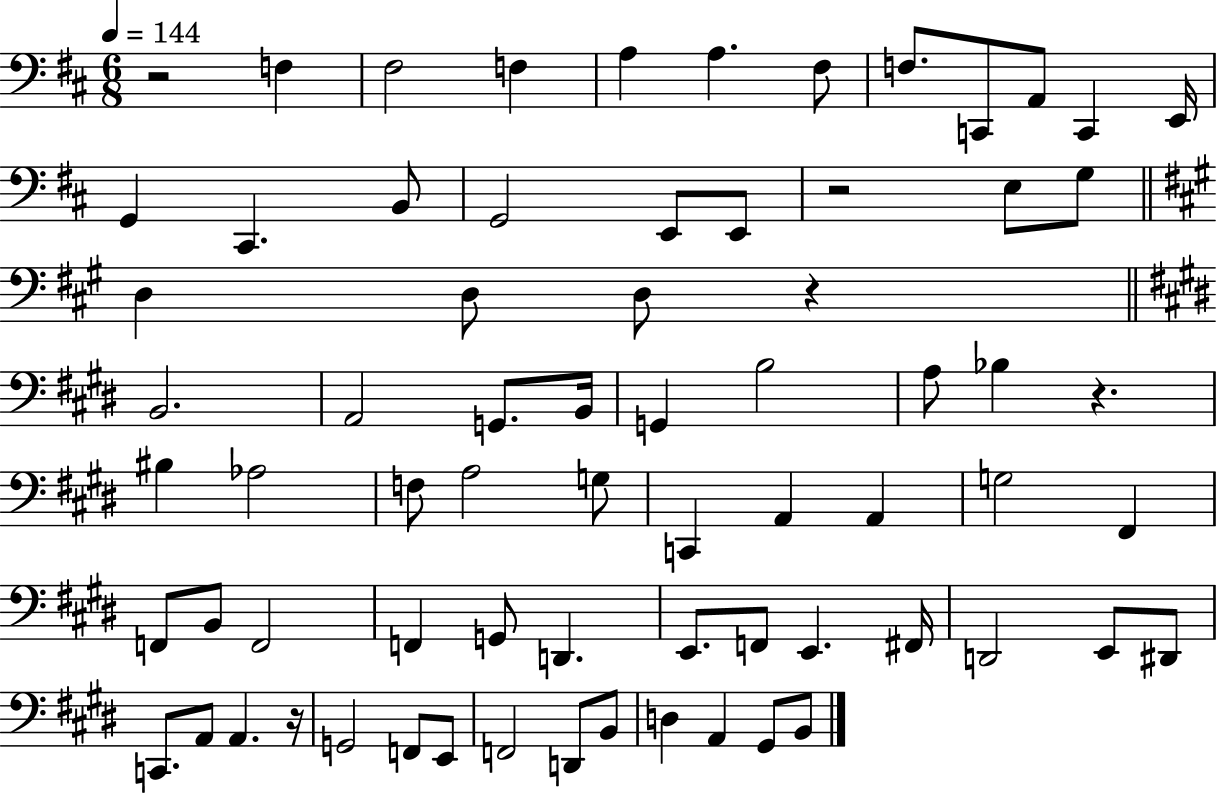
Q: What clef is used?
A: bass